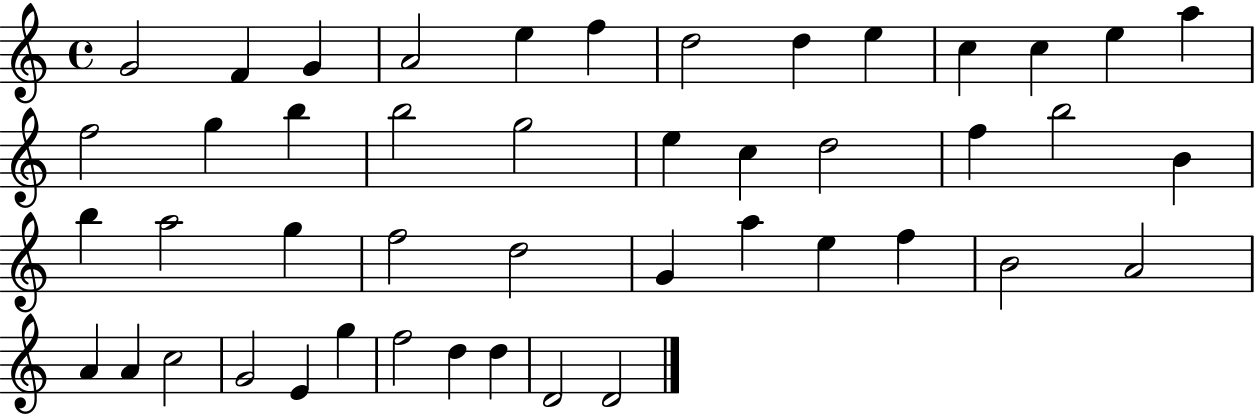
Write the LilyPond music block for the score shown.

{
  \clef treble
  \time 4/4
  \defaultTimeSignature
  \key c \major
  g'2 f'4 g'4 | a'2 e''4 f''4 | d''2 d''4 e''4 | c''4 c''4 e''4 a''4 | \break f''2 g''4 b''4 | b''2 g''2 | e''4 c''4 d''2 | f''4 b''2 b'4 | \break b''4 a''2 g''4 | f''2 d''2 | g'4 a''4 e''4 f''4 | b'2 a'2 | \break a'4 a'4 c''2 | g'2 e'4 g''4 | f''2 d''4 d''4 | d'2 d'2 | \break \bar "|."
}